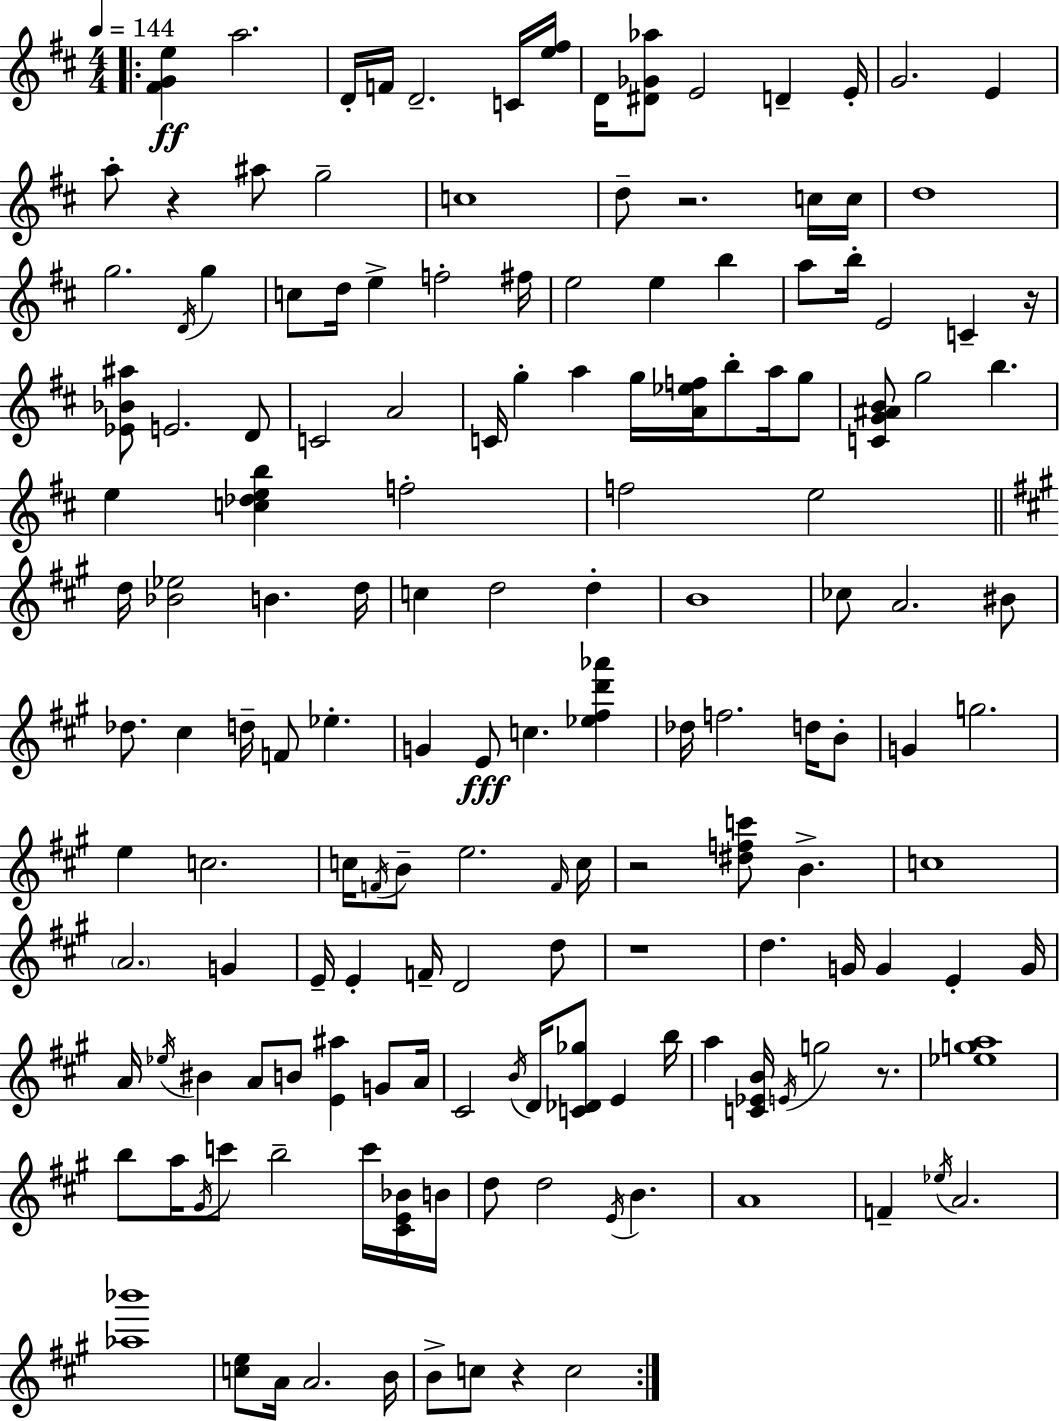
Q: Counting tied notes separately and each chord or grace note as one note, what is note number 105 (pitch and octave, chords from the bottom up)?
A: G4